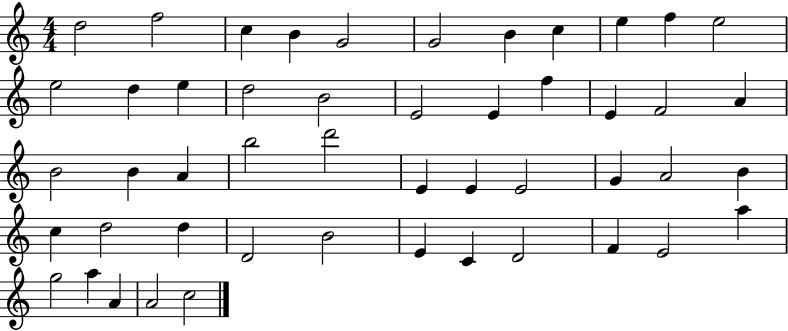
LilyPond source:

{
  \clef treble
  \numericTimeSignature
  \time 4/4
  \key c \major
  d''2 f''2 | c''4 b'4 g'2 | g'2 b'4 c''4 | e''4 f''4 e''2 | \break e''2 d''4 e''4 | d''2 b'2 | e'2 e'4 f''4 | e'4 f'2 a'4 | \break b'2 b'4 a'4 | b''2 d'''2 | e'4 e'4 e'2 | g'4 a'2 b'4 | \break c''4 d''2 d''4 | d'2 b'2 | e'4 c'4 d'2 | f'4 e'2 a''4 | \break g''2 a''4 a'4 | a'2 c''2 | \bar "|."
}